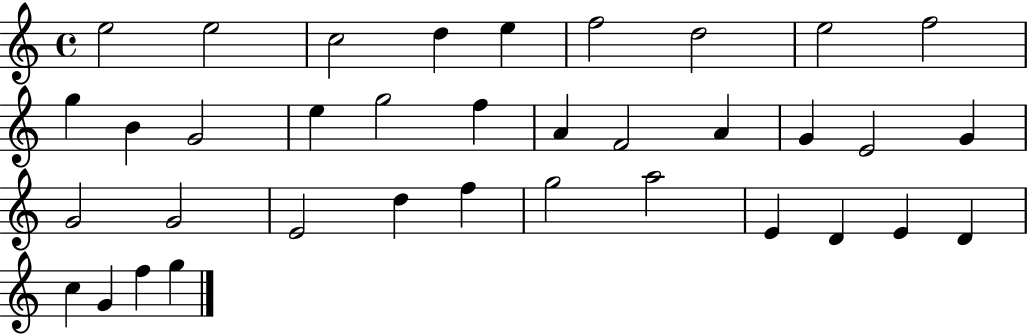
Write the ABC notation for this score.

X:1
T:
M:C
L:1/8
K:C
e4 e4 | c4 d2 e2 | f4 d4 | e4 f4 |
g2 B2 G4 | e2 g4 f2 | A2 F4 A2 | G2 E4 G2 |
G4 G4 | E4 d2 f2 | g4 a4 | E2 D2 E2 D2 |
c2 G2 f2 g2 |]